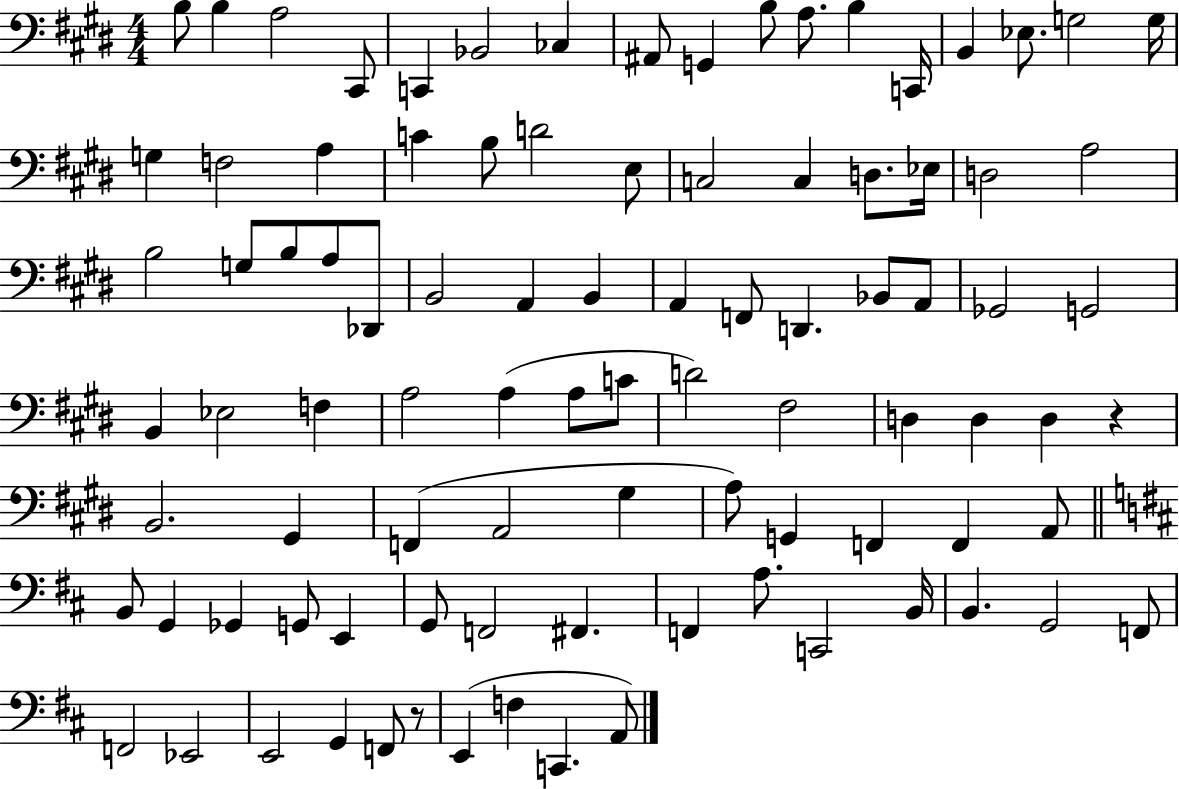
X:1
T:
M:4/4
L:1/8
K:E clef=bass
B, B,2 A,4 C,, | =C,,2 _B,,4 _C,2 | ^A,, =G,,2 B, =A,3/2 B,2 =C,,/2 | B,,2 _E,3/2 =G,4 =G,/2 |
=G,2 =F,4 A,2 | =C2 B, =D4 E, | =C,4 =C,2 =D,3/2 _E,/2 | =D,4 A,4 |
B,4 =G, B, A, _D,, | B,,4 A,,2 B,,2 | A,,2 =F,, =D,,3 _B,, A,, | _G,,4 =G,,4 |
B,,2 _E,4 =F,2 | A,4 (A,2 A, =C | =D4) F,4 | =D,2 =D,2 =D,2 z2 |
B,,6 G,,2 | (=F,,2 A,,4 G,2 | A,) =G,,2 =F,,2 =F,,2 A,, ||
K:Bm clef=bass
B,, G,,2 _G,,2 =G,, E,,2 | G,, =F,,4 ^F,,3 | =F,,2 A,3/2 =C,,4 B,,/2 | B,,3 G,,4 =F,, |
=F,,4 _E,,4 | E,,4 G,,2 =F,, z | (E,,2 =F,2 =C,,3 A,,) |]